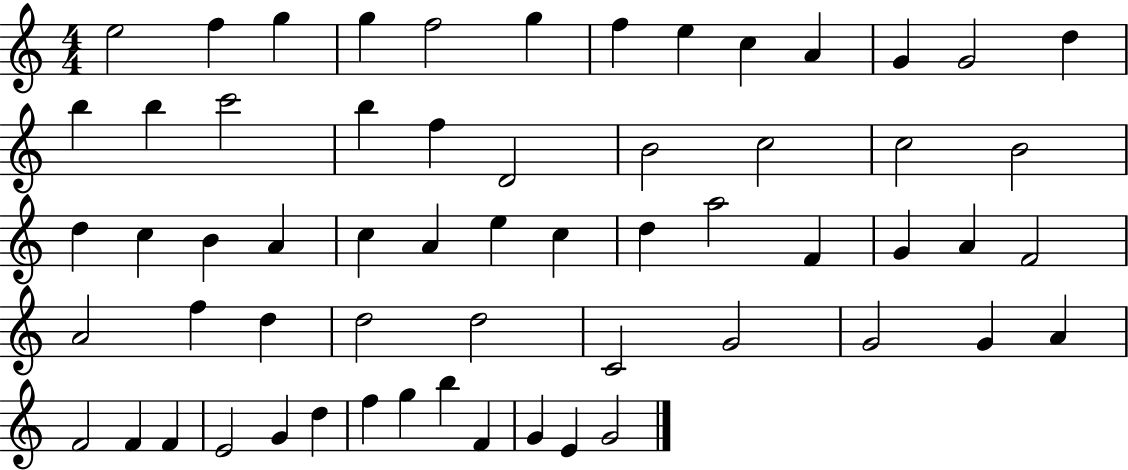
{
  \clef treble
  \numericTimeSignature
  \time 4/4
  \key c \major
  e''2 f''4 g''4 | g''4 f''2 g''4 | f''4 e''4 c''4 a'4 | g'4 g'2 d''4 | \break b''4 b''4 c'''2 | b''4 f''4 d'2 | b'2 c''2 | c''2 b'2 | \break d''4 c''4 b'4 a'4 | c''4 a'4 e''4 c''4 | d''4 a''2 f'4 | g'4 a'4 f'2 | \break a'2 f''4 d''4 | d''2 d''2 | c'2 g'2 | g'2 g'4 a'4 | \break f'2 f'4 f'4 | e'2 g'4 d''4 | f''4 g''4 b''4 f'4 | g'4 e'4 g'2 | \break \bar "|."
}